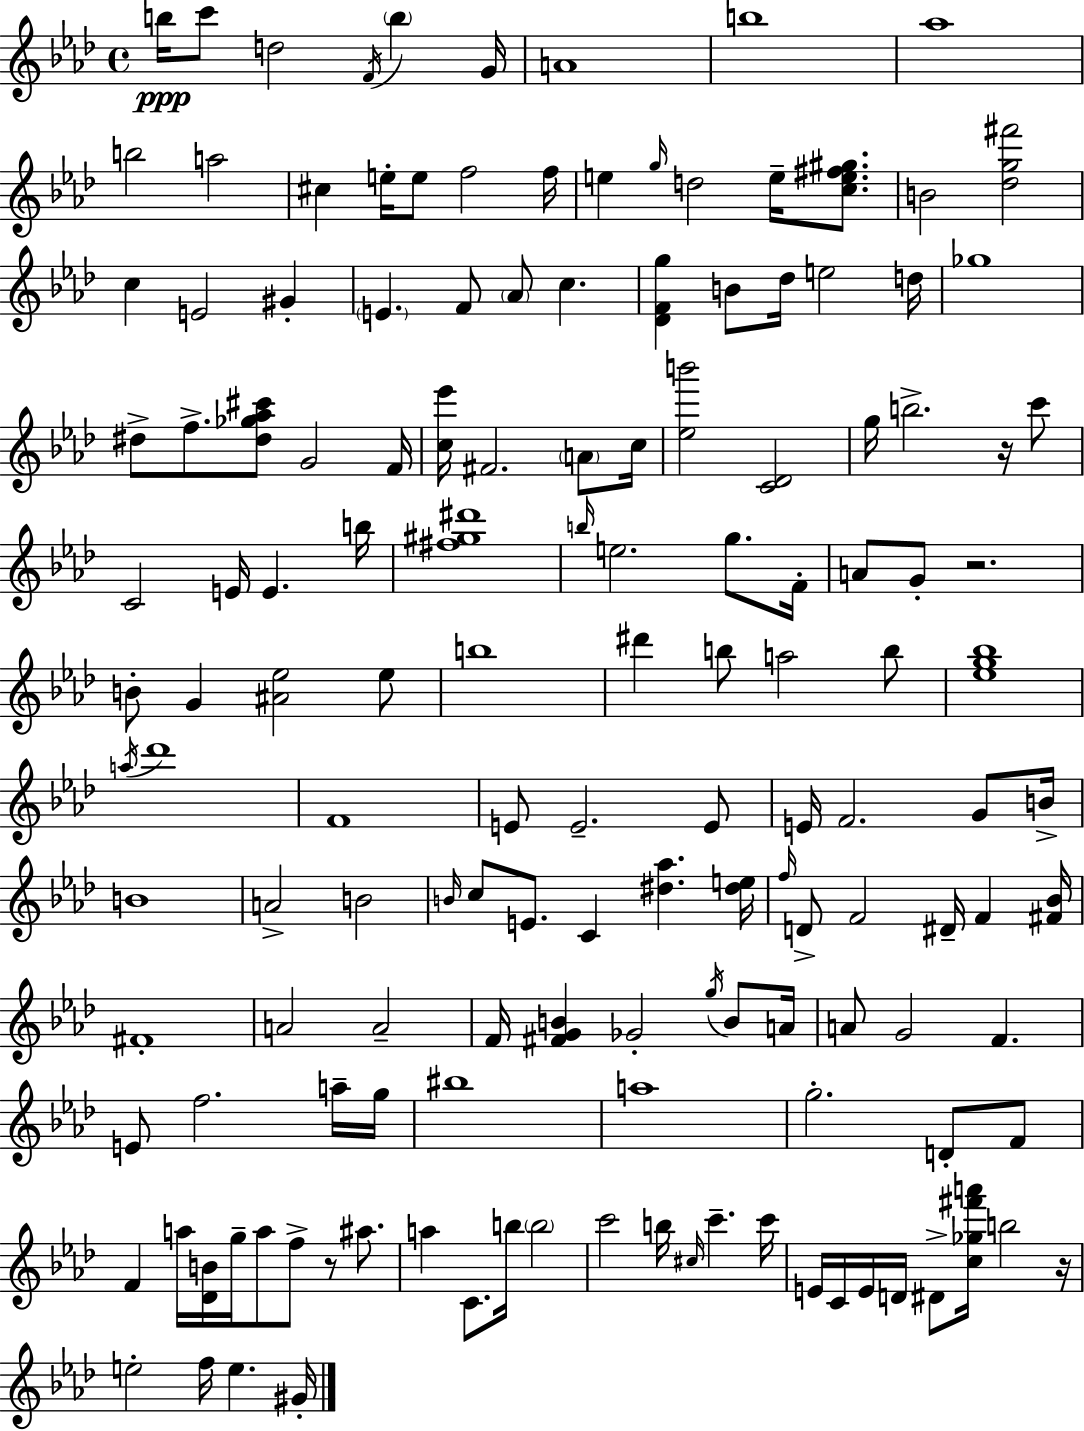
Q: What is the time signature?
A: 4/4